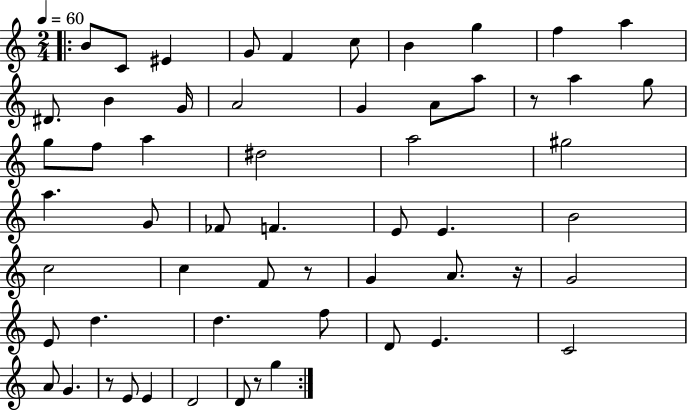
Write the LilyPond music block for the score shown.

{
  \clef treble
  \numericTimeSignature
  \time 2/4
  \key c \major
  \tempo 4 = 60
  \repeat volta 2 { \bar ".|:" b'8 c'8 eis'4 | g'8 f'4 c''8 | b'4 g''4 | f''4 a''4 | \break dis'8. b'4 g'16 | a'2 | g'4 a'8 a''8 | r8 a''4 g''8 | \break g''8 f''8 a''4 | dis''2 | a''2 | gis''2 | \break a''4. g'8 | fes'8 f'4. | e'8 e'4. | b'2 | \break c''2 | c''4 f'8 r8 | g'4 a'8. r16 | g'2 | \break e'8 d''4. | d''4. f''8 | d'8 e'4. | c'2 | \break a'8 g'4. | r8 e'8 e'4 | d'2 | d'8 r8 g''4 | \break }
}